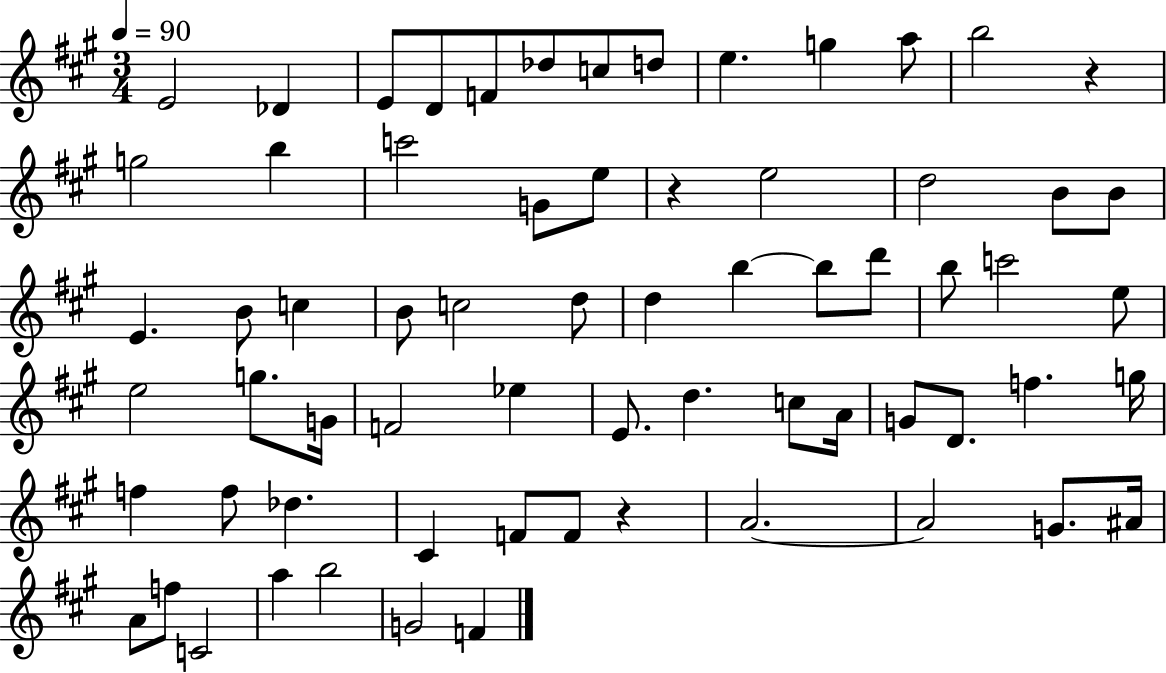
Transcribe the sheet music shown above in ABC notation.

X:1
T:
M:3/4
L:1/8
Q:1/4=90
K:A
E4 _D2 | E D =F _d =c =d | e3 =g2 a | b4 z2 |
=g4 b2 | =c'4 =G e | z2 e4 | d4 B B |
E3 B =c2 | B =c4 d | d2 b2- b d' | b =c'4 e |
e4 =g3/2 =G/2 | =F4 _e2 | E3/2 d3 =c A/2 | =G D3/2 =f3 =g/2 |
=f2 =f _d3 | C2 =F =F z2 | A6- | A4 =G3/2 ^A/2 |
A =f =C4 | a2 b4 | =G4 =F2 |]